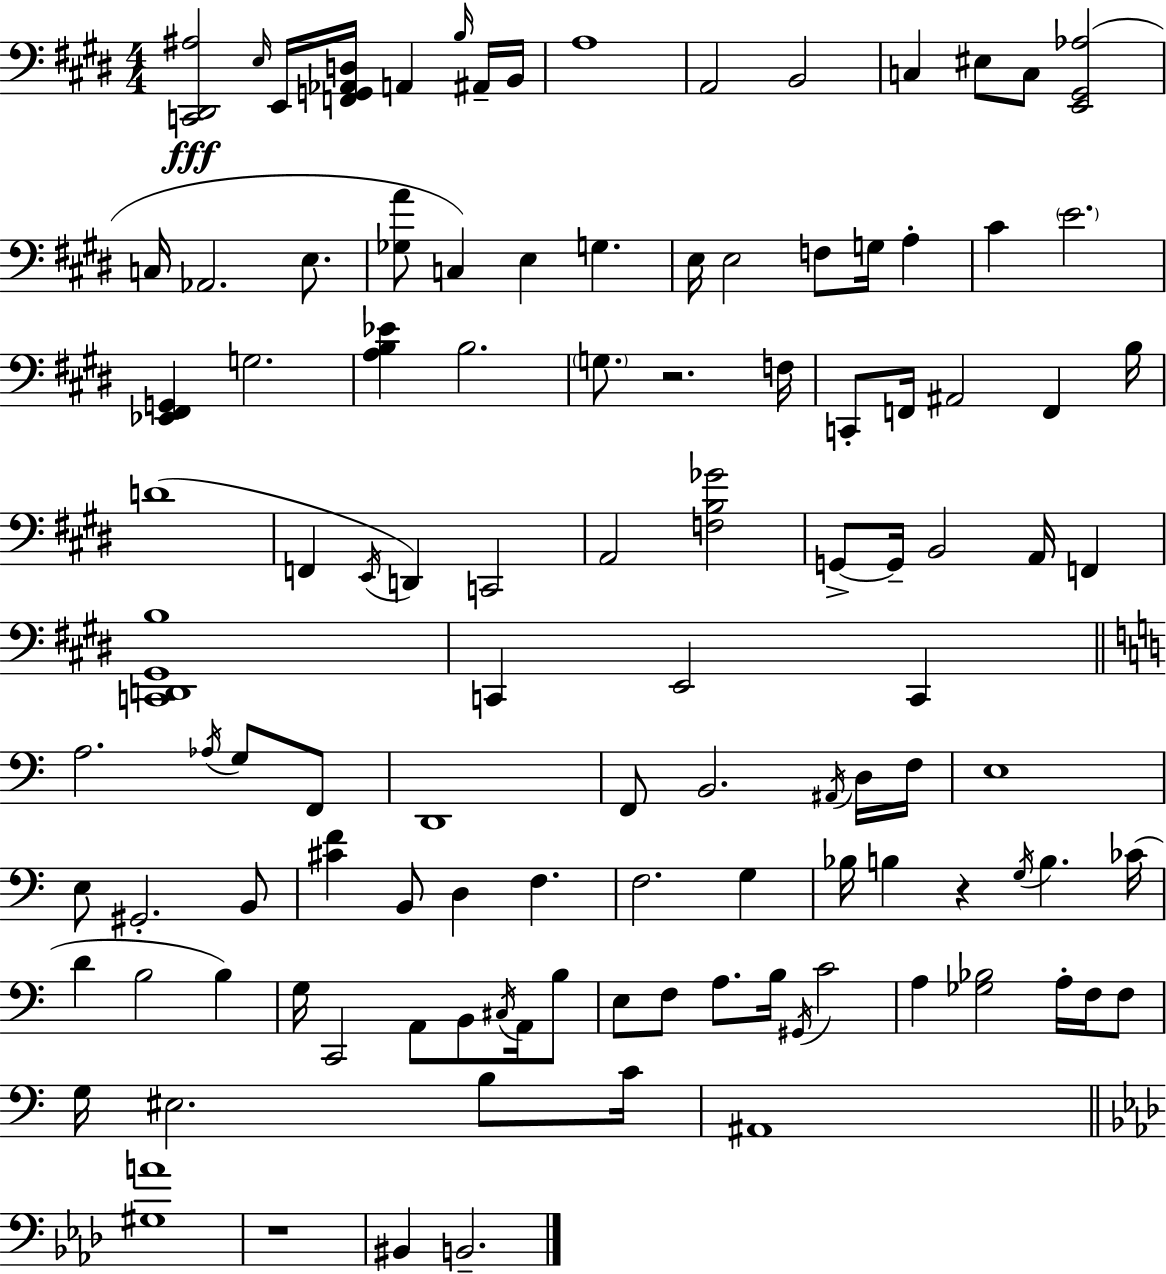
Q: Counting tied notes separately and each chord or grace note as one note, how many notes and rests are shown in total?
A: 113